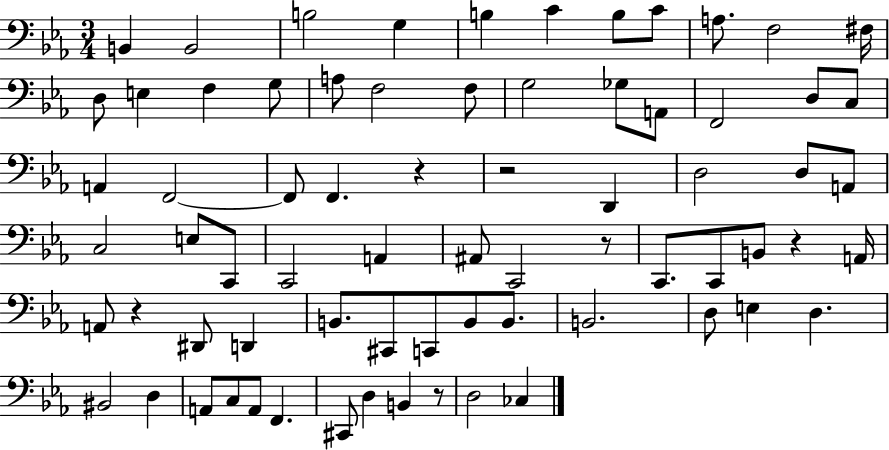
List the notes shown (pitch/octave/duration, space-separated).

B2/q B2/h B3/h G3/q B3/q C4/q B3/e C4/e A3/e. F3/h F#3/s D3/e E3/q F3/q G3/e A3/e F3/h F3/e G3/h Gb3/e A2/e F2/h D3/e C3/e A2/q F2/h F2/e F2/q. R/q R/h D2/q D3/h D3/e A2/e C3/h E3/e C2/e C2/h A2/q A#2/e C2/h R/e C2/e. C2/e B2/e R/q A2/s A2/e R/q D#2/e D2/q B2/e. C#2/e C2/e B2/e B2/e. B2/h. D3/e E3/q D3/q. B#2/h D3/q A2/e C3/e A2/e F2/q. C#2/e D3/q B2/q R/e D3/h Cb3/q